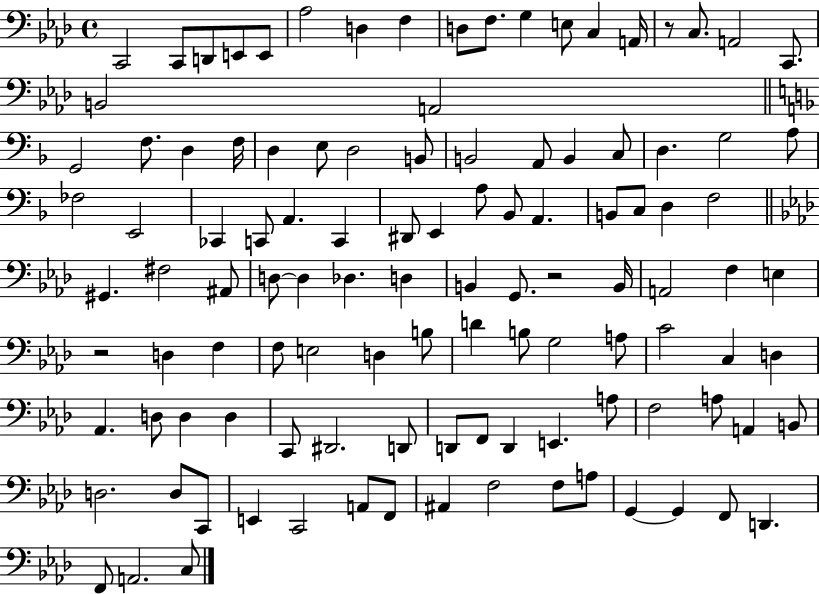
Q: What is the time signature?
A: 4/4